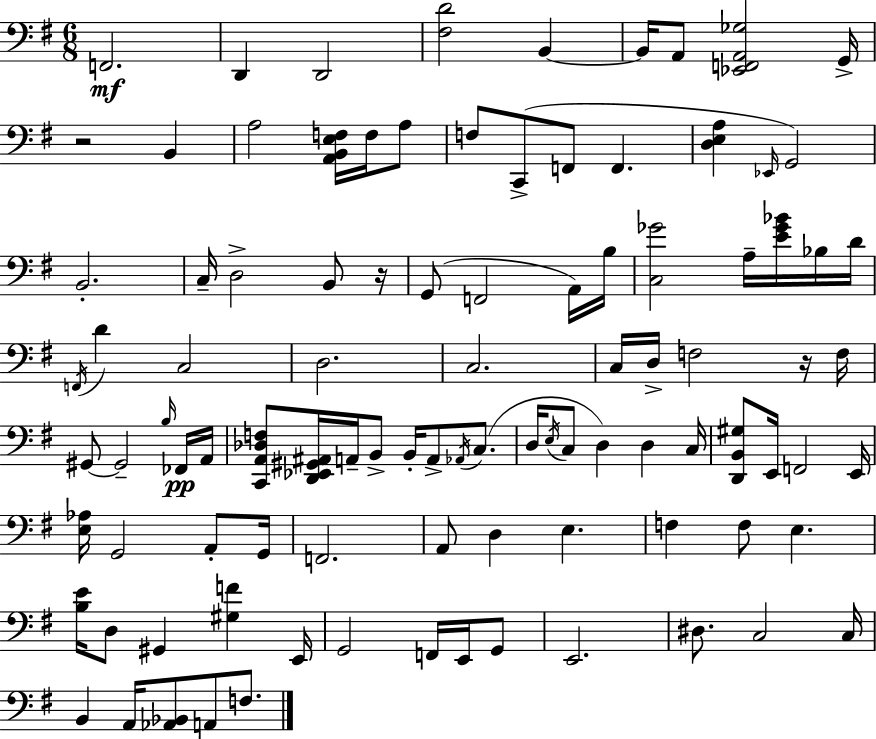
F2/h. D2/q D2/h [F#3,D4]/h B2/q B2/s A2/e [Eb2,F2,A2,Gb3]/h G2/s R/h B2/q A3/h [A2,B2,E3,F3]/s F3/s A3/e F3/e C2/e F2/e F2/q. [D3,E3,A3]/q {Eb2/s} G2/h B2/h. C3/s D3/h B2/e R/s G2/e F2/h A2/s B3/s [C3,Gb4]/h A3/s [E4,Gb4,Bb4]/s Bb3/s D4/s {F2/s} D4/q C3/h D3/h. C3/h. C3/s D3/s F3/h R/s F3/s G#2/e G#2/h {B3/s} Fb2/s A2/s [C2,A2,Db3,F3]/e [D2,Eb2,G#2,A#2]/s A2/s B2/e B2/s A2/e {Ab2/s} C3/e. D3/s {E3/s} C3/e D3/q D3/q C3/s [D2,B2,G#3]/e E2/s F2/h E2/s [E3,Ab3]/s G2/h A2/e G2/s F2/h. A2/e D3/q E3/q. F3/q F3/e E3/q. [B3,E4]/s D3/e G#2/q [G#3,F4]/q E2/s G2/h F2/s E2/s G2/e E2/h. D#3/e. C3/h C3/s B2/q A2/s [Ab2,Bb2]/e A2/e F3/e.